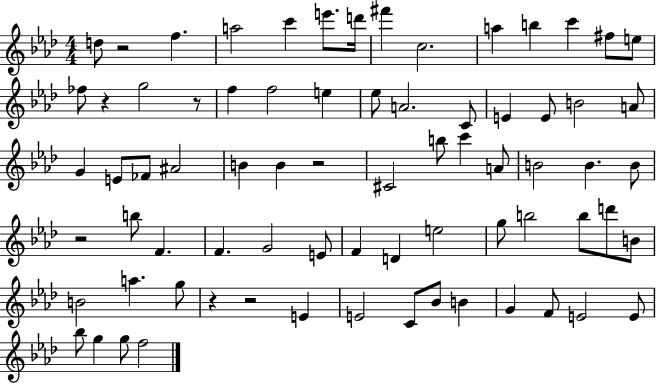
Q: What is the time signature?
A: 4/4